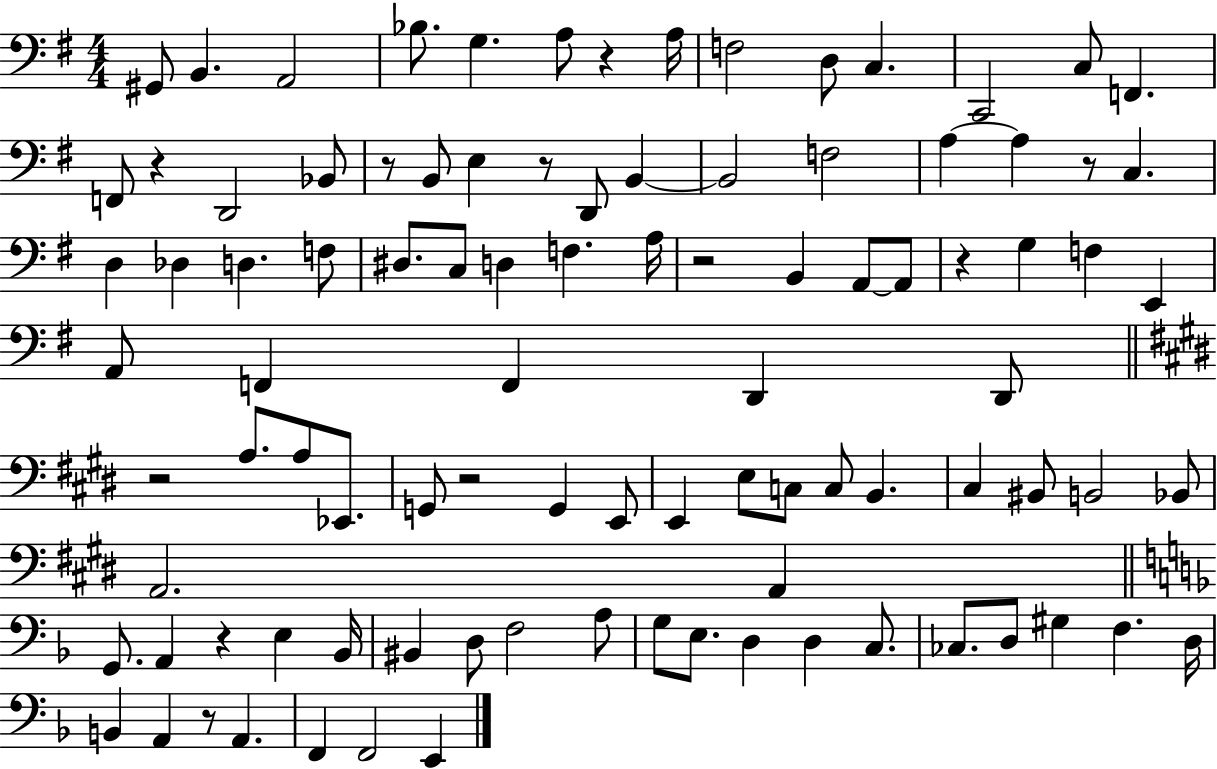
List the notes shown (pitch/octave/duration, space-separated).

G#2/e B2/q. A2/h Bb3/e. G3/q. A3/e R/q A3/s F3/h D3/e C3/q. C2/h C3/e F2/q. F2/e R/q D2/h Bb2/e R/e B2/e E3/q R/e D2/e B2/q B2/h F3/h A3/q A3/q R/e C3/q. D3/q Db3/q D3/q. F3/e D#3/e. C3/e D3/q F3/q. A3/s R/h B2/q A2/e A2/e R/q G3/q F3/q E2/q A2/e F2/q F2/q D2/q D2/e R/h A3/e. A3/e Eb2/e. G2/e R/h G2/q E2/e E2/q E3/e C3/e C3/e B2/q. C#3/q B#2/e B2/h Bb2/e A2/h. A2/q G2/e. A2/q R/q E3/q Bb2/s B#2/q D3/e F3/h A3/e G3/e E3/e. D3/q D3/q C3/e. Cb3/e. D3/e G#3/q F3/q. D3/s B2/q A2/q R/e A2/q. F2/q F2/h E2/q